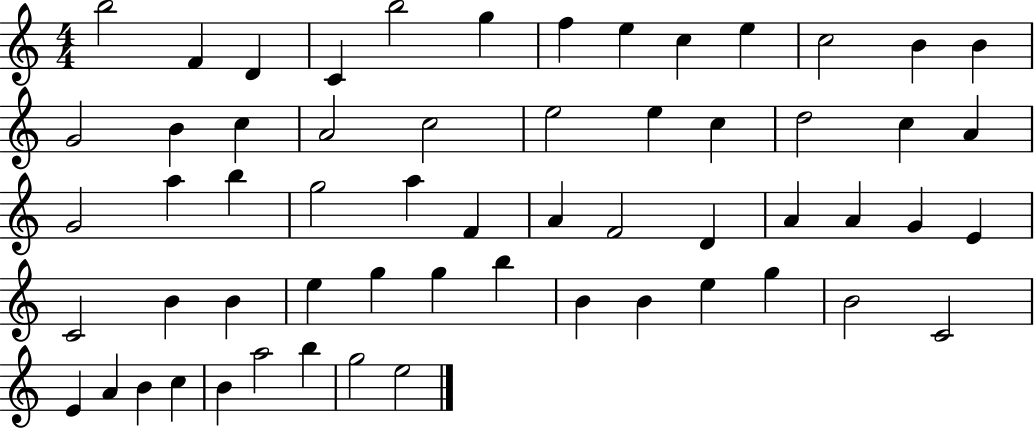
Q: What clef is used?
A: treble